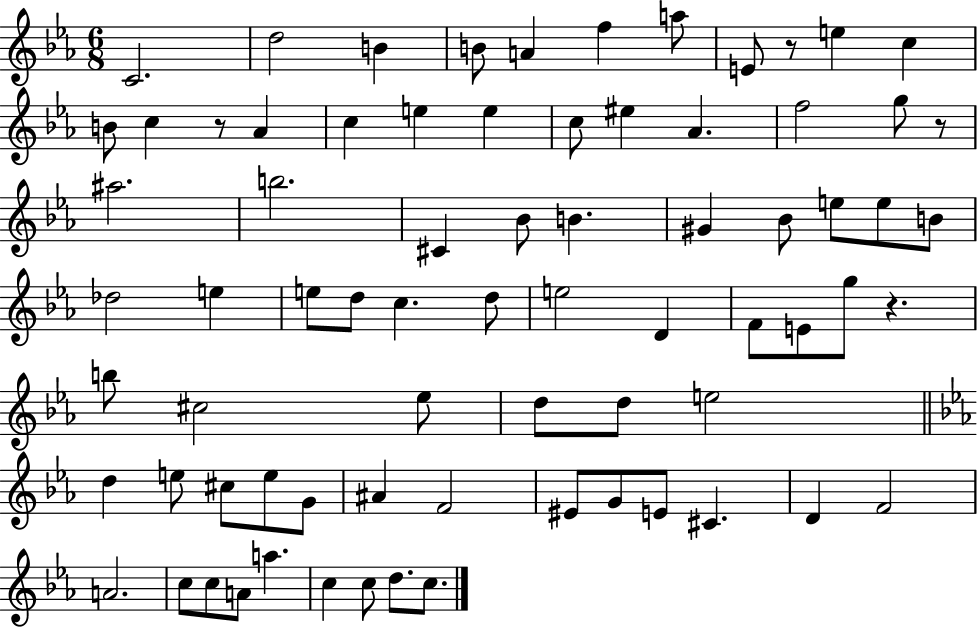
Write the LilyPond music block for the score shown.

{
  \clef treble
  \numericTimeSignature
  \time 6/8
  \key ees \major
  c'2. | d''2 b'4 | b'8 a'4 f''4 a''8 | e'8 r8 e''4 c''4 | \break b'8 c''4 r8 aes'4 | c''4 e''4 e''4 | c''8 eis''4 aes'4. | f''2 g''8 r8 | \break ais''2. | b''2. | cis'4 bes'8 b'4. | gis'4 bes'8 e''8 e''8 b'8 | \break des''2 e''4 | e''8 d''8 c''4. d''8 | e''2 d'4 | f'8 e'8 g''8 r4. | \break b''8 cis''2 ees''8 | d''8 d''8 e''2 | \bar "||" \break \key ees \major d''4 e''8 cis''8 e''8 g'8 | ais'4 f'2 | eis'8 g'8 e'8 cis'4. | d'4 f'2 | \break a'2. | c''8 c''8 a'8 a''4. | c''4 c''8 d''8. c''8. | \bar "|."
}